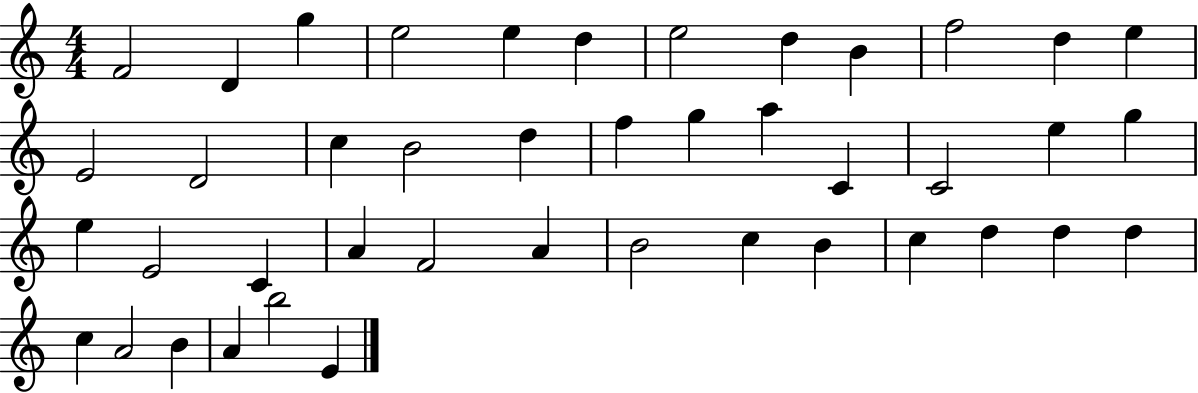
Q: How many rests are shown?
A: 0